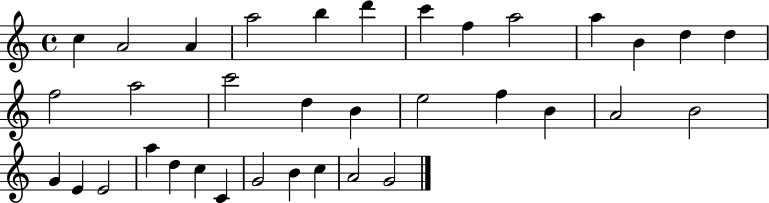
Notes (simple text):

C5/q A4/h A4/q A5/h B5/q D6/q C6/q F5/q A5/h A5/q B4/q D5/q D5/q F5/h A5/h C6/h D5/q B4/q E5/h F5/q B4/q A4/h B4/h G4/q E4/q E4/h A5/q D5/q C5/q C4/q G4/h B4/q C5/q A4/h G4/h